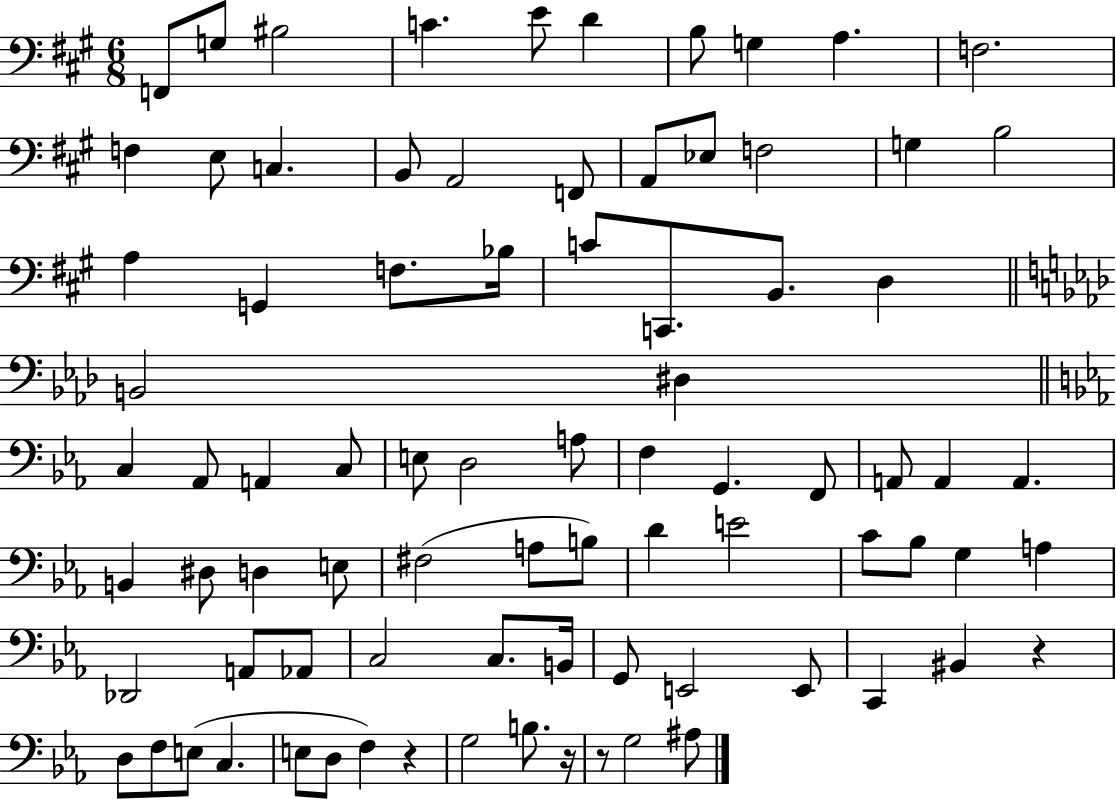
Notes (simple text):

F2/e G3/e B#3/h C4/q. E4/e D4/q B3/e G3/q A3/q. F3/h. F3/q E3/e C3/q. B2/e A2/h F2/e A2/e Eb3/e F3/h G3/q B3/h A3/q G2/q F3/e. Bb3/s C4/e C2/e. B2/e. D3/q B2/h D#3/q C3/q Ab2/e A2/q C3/e E3/e D3/h A3/e F3/q G2/q. F2/e A2/e A2/q A2/q. B2/q D#3/e D3/q E3/e F#3/h A3/e B3/e D4/q E4/h C4/e Bb3/e G3/q A3/q Db2/h A2/e Ab2/e C3/h C3/e. B2/s G2/e E2/h E2/e C2/q B#2/q R/q D3/e F3/e E3/e C3/q. E3/e D3/e F3/q R/q G3/h B3/e. R/s R/e G3/h A#3/e